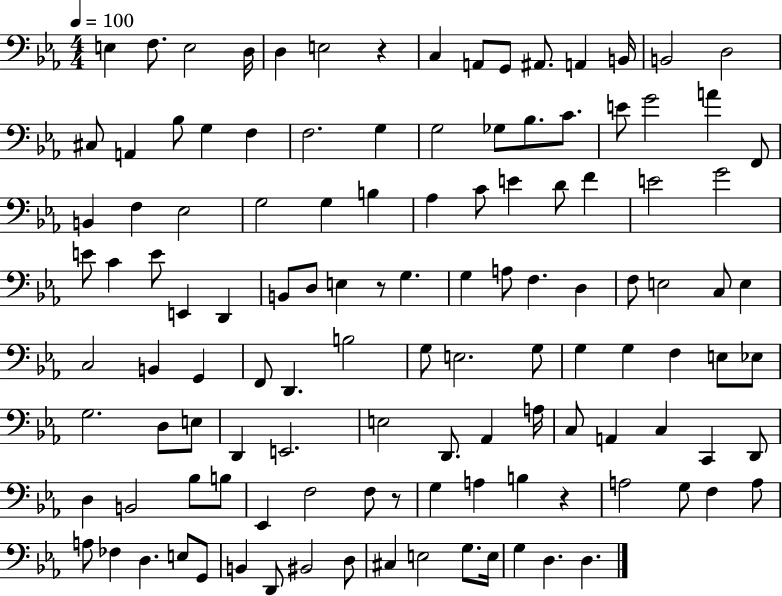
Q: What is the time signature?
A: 4/4